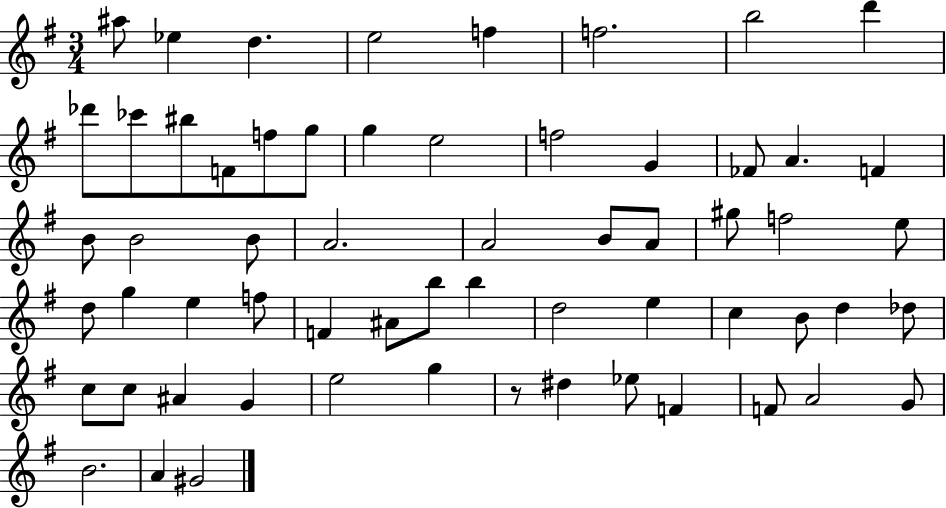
A#5/e Eb5/q D5/q. E5/h F5/q F5/h. B5/h D6/q Db6/e Cb6/e B#5/e F4/e F5/e G5/e G5/q E5/h F5/h G4/q Fb4/e A4/q. F4/q B4/e B4/h B4/e A4/h. A4/h B4/e A4/e G#5/e F5/h E5/e D5/e G5/q E5/q F5/e F4/q A#4/e B5/e B5/q D5/h E5/q C5/q B4/e D5/q Db5/e C5/e C5/e A#4/q G4/q E5/h G5/q R/e D#5/q Eb5/e F4/q F4/e A4/h G4/e B4/h. A4/q G#4/h